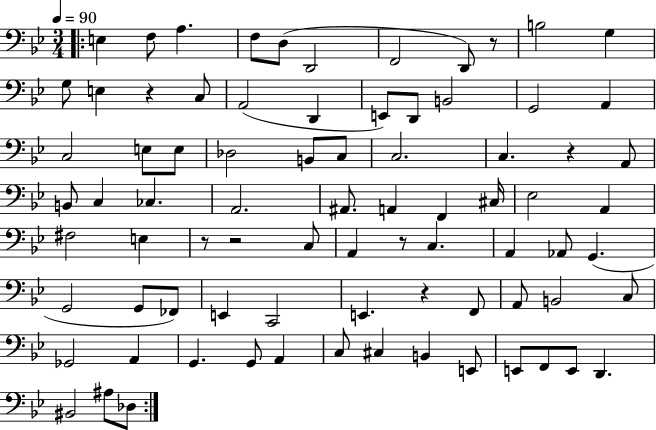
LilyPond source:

{
  \clef bass
  \numericTimeSignature
  \time 3/4
  \key bes \major
  \tempo 4 = 90
  \repeat volta 2 { \bar ".|:" e4 f8 a4. | f8 d8( d,2 | f,2 d,8) r8 | b2 g4 | \break g8 e4 r4 c8 | a,2( d,4 | e,8) d,8 b,2 | g,2 a,4 | \break c2 e8 e8 | des2 b,8 c8 | c2. | c4. r4 a,8 | \break b,8 c4 ces4. | a,2. | ais,8. a,4 f,4 cis16 | ees2 a,4 | \break fis2 e4 | r8 r2 c8 | a,4 r8 c4. | a,4 aes,8 g,4.( | \break g,2 g,8 fes,8) | e,4 c,2 | e,4. r4 f,8 | a,8 b,2 c8 | \break ges,2 a,4 | g,4. g,8 a,4 | c8 cis4 b,4 e,8 | e,8 f,8 e,8 d,4. | \break bis,2 ais8 des8 | }
}